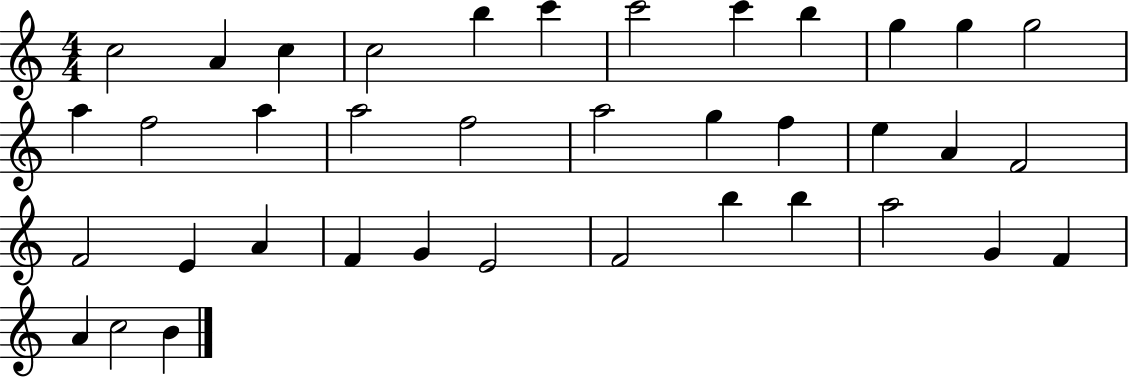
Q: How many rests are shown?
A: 0